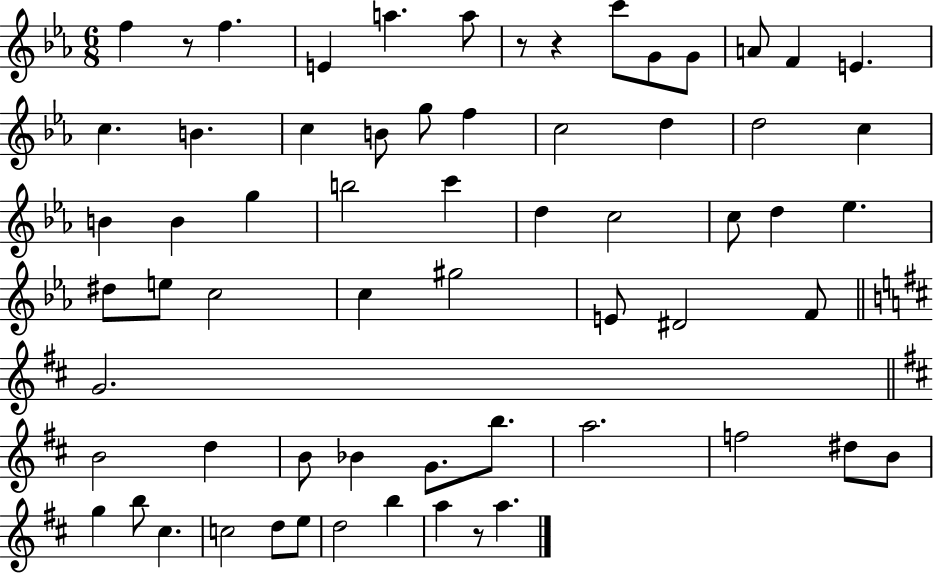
F5/q R/e F5/q. E4/q A5/q. A5/e R/e R/q C6/e G4/e G4/e A4/e F4/q E4/q. C5/q. B4/q. C5/q B4/e G5/e F5/q C5/h D5/q D5/h C5/q B4/q B4/q G5/q B5/h C6/q D5/q C5/h C5/e D5/q Eb5/q. D#5/e E5/e C5/h C5/q G#5/h E4/e D#4/h F4/e G4/h. B4/h D5/q B4/e Bb4/q G4/e. B5/e. A5/h. F5/h D#5/e B4/e G5/q B5/e C#5/q. C5/h D5/e E5/e D5/h B5/q A5/q R/e A5/q.